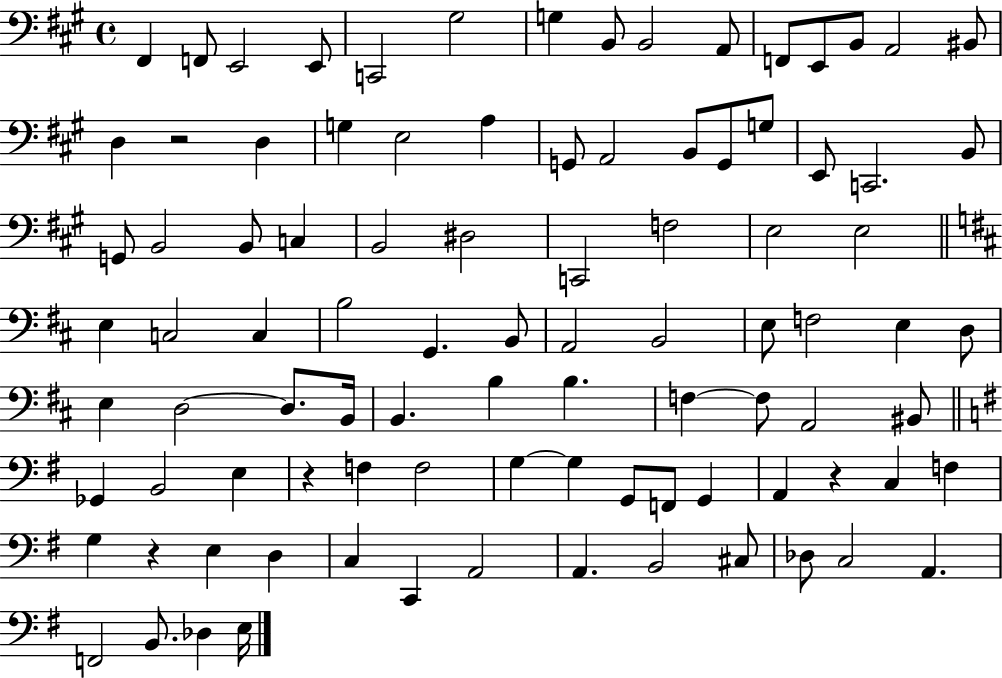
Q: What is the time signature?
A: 4/4